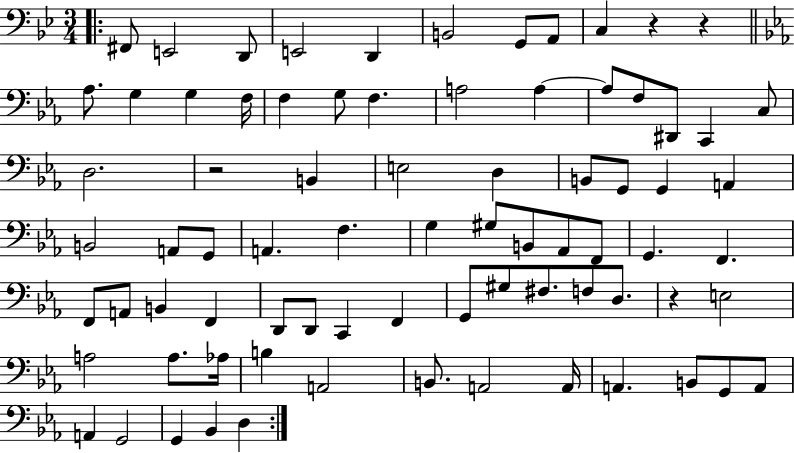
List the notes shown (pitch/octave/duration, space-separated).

F#2/e E2/h D2/e E2/h D2/q B2/h G2/e A2/e C3/q R/q R/q Ab3/e. G3/q G3/q F3/s F3/q G3/e F3/q. A3/h A3/q A3/e F3/e D#2/e C2/q C3/e D3/h. R/h B2/q E3/h D3/q B2/e G2/e G2/q A2/q B2/h A2/e G2/e A2/q. F3/q. G3/q G#3/e B2/e Ab2/e F2/e G2/q. F2/q. F2/e A2/e B2/q F2/q D2/e D2/e C2/q F2/q G2/e G#3/e F#3/e. F3/e D3/e. R/q E3/h A3/h A3/e. Ab3/s B3/q A2/h B2/e. A2/h A2/s A2/q. B2/e G2/e A2/e A2/q G2/h G2/q Bb2/q D3/q